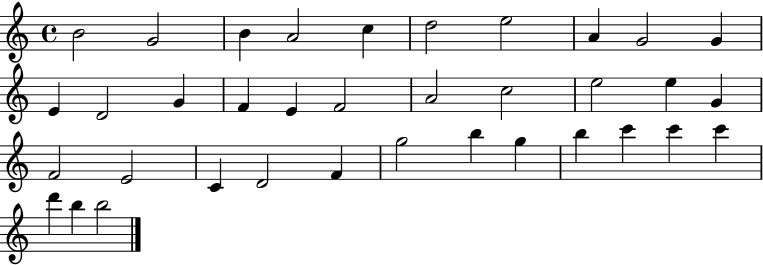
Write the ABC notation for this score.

X:1
T:
M:C
L:1/8
K:C
B4 G4 | B2 A4 c2 | d4 e4 | A2 G4 G2 |
E2 D4 G2 | F2 E2 F4 | A4 c4 | e4 e2 G2 |
F4 E4 | C2 D4 F2 | g4 b2 g2 | b2 c'2 c'2 c'2 |
d'2 b2 b4 |]